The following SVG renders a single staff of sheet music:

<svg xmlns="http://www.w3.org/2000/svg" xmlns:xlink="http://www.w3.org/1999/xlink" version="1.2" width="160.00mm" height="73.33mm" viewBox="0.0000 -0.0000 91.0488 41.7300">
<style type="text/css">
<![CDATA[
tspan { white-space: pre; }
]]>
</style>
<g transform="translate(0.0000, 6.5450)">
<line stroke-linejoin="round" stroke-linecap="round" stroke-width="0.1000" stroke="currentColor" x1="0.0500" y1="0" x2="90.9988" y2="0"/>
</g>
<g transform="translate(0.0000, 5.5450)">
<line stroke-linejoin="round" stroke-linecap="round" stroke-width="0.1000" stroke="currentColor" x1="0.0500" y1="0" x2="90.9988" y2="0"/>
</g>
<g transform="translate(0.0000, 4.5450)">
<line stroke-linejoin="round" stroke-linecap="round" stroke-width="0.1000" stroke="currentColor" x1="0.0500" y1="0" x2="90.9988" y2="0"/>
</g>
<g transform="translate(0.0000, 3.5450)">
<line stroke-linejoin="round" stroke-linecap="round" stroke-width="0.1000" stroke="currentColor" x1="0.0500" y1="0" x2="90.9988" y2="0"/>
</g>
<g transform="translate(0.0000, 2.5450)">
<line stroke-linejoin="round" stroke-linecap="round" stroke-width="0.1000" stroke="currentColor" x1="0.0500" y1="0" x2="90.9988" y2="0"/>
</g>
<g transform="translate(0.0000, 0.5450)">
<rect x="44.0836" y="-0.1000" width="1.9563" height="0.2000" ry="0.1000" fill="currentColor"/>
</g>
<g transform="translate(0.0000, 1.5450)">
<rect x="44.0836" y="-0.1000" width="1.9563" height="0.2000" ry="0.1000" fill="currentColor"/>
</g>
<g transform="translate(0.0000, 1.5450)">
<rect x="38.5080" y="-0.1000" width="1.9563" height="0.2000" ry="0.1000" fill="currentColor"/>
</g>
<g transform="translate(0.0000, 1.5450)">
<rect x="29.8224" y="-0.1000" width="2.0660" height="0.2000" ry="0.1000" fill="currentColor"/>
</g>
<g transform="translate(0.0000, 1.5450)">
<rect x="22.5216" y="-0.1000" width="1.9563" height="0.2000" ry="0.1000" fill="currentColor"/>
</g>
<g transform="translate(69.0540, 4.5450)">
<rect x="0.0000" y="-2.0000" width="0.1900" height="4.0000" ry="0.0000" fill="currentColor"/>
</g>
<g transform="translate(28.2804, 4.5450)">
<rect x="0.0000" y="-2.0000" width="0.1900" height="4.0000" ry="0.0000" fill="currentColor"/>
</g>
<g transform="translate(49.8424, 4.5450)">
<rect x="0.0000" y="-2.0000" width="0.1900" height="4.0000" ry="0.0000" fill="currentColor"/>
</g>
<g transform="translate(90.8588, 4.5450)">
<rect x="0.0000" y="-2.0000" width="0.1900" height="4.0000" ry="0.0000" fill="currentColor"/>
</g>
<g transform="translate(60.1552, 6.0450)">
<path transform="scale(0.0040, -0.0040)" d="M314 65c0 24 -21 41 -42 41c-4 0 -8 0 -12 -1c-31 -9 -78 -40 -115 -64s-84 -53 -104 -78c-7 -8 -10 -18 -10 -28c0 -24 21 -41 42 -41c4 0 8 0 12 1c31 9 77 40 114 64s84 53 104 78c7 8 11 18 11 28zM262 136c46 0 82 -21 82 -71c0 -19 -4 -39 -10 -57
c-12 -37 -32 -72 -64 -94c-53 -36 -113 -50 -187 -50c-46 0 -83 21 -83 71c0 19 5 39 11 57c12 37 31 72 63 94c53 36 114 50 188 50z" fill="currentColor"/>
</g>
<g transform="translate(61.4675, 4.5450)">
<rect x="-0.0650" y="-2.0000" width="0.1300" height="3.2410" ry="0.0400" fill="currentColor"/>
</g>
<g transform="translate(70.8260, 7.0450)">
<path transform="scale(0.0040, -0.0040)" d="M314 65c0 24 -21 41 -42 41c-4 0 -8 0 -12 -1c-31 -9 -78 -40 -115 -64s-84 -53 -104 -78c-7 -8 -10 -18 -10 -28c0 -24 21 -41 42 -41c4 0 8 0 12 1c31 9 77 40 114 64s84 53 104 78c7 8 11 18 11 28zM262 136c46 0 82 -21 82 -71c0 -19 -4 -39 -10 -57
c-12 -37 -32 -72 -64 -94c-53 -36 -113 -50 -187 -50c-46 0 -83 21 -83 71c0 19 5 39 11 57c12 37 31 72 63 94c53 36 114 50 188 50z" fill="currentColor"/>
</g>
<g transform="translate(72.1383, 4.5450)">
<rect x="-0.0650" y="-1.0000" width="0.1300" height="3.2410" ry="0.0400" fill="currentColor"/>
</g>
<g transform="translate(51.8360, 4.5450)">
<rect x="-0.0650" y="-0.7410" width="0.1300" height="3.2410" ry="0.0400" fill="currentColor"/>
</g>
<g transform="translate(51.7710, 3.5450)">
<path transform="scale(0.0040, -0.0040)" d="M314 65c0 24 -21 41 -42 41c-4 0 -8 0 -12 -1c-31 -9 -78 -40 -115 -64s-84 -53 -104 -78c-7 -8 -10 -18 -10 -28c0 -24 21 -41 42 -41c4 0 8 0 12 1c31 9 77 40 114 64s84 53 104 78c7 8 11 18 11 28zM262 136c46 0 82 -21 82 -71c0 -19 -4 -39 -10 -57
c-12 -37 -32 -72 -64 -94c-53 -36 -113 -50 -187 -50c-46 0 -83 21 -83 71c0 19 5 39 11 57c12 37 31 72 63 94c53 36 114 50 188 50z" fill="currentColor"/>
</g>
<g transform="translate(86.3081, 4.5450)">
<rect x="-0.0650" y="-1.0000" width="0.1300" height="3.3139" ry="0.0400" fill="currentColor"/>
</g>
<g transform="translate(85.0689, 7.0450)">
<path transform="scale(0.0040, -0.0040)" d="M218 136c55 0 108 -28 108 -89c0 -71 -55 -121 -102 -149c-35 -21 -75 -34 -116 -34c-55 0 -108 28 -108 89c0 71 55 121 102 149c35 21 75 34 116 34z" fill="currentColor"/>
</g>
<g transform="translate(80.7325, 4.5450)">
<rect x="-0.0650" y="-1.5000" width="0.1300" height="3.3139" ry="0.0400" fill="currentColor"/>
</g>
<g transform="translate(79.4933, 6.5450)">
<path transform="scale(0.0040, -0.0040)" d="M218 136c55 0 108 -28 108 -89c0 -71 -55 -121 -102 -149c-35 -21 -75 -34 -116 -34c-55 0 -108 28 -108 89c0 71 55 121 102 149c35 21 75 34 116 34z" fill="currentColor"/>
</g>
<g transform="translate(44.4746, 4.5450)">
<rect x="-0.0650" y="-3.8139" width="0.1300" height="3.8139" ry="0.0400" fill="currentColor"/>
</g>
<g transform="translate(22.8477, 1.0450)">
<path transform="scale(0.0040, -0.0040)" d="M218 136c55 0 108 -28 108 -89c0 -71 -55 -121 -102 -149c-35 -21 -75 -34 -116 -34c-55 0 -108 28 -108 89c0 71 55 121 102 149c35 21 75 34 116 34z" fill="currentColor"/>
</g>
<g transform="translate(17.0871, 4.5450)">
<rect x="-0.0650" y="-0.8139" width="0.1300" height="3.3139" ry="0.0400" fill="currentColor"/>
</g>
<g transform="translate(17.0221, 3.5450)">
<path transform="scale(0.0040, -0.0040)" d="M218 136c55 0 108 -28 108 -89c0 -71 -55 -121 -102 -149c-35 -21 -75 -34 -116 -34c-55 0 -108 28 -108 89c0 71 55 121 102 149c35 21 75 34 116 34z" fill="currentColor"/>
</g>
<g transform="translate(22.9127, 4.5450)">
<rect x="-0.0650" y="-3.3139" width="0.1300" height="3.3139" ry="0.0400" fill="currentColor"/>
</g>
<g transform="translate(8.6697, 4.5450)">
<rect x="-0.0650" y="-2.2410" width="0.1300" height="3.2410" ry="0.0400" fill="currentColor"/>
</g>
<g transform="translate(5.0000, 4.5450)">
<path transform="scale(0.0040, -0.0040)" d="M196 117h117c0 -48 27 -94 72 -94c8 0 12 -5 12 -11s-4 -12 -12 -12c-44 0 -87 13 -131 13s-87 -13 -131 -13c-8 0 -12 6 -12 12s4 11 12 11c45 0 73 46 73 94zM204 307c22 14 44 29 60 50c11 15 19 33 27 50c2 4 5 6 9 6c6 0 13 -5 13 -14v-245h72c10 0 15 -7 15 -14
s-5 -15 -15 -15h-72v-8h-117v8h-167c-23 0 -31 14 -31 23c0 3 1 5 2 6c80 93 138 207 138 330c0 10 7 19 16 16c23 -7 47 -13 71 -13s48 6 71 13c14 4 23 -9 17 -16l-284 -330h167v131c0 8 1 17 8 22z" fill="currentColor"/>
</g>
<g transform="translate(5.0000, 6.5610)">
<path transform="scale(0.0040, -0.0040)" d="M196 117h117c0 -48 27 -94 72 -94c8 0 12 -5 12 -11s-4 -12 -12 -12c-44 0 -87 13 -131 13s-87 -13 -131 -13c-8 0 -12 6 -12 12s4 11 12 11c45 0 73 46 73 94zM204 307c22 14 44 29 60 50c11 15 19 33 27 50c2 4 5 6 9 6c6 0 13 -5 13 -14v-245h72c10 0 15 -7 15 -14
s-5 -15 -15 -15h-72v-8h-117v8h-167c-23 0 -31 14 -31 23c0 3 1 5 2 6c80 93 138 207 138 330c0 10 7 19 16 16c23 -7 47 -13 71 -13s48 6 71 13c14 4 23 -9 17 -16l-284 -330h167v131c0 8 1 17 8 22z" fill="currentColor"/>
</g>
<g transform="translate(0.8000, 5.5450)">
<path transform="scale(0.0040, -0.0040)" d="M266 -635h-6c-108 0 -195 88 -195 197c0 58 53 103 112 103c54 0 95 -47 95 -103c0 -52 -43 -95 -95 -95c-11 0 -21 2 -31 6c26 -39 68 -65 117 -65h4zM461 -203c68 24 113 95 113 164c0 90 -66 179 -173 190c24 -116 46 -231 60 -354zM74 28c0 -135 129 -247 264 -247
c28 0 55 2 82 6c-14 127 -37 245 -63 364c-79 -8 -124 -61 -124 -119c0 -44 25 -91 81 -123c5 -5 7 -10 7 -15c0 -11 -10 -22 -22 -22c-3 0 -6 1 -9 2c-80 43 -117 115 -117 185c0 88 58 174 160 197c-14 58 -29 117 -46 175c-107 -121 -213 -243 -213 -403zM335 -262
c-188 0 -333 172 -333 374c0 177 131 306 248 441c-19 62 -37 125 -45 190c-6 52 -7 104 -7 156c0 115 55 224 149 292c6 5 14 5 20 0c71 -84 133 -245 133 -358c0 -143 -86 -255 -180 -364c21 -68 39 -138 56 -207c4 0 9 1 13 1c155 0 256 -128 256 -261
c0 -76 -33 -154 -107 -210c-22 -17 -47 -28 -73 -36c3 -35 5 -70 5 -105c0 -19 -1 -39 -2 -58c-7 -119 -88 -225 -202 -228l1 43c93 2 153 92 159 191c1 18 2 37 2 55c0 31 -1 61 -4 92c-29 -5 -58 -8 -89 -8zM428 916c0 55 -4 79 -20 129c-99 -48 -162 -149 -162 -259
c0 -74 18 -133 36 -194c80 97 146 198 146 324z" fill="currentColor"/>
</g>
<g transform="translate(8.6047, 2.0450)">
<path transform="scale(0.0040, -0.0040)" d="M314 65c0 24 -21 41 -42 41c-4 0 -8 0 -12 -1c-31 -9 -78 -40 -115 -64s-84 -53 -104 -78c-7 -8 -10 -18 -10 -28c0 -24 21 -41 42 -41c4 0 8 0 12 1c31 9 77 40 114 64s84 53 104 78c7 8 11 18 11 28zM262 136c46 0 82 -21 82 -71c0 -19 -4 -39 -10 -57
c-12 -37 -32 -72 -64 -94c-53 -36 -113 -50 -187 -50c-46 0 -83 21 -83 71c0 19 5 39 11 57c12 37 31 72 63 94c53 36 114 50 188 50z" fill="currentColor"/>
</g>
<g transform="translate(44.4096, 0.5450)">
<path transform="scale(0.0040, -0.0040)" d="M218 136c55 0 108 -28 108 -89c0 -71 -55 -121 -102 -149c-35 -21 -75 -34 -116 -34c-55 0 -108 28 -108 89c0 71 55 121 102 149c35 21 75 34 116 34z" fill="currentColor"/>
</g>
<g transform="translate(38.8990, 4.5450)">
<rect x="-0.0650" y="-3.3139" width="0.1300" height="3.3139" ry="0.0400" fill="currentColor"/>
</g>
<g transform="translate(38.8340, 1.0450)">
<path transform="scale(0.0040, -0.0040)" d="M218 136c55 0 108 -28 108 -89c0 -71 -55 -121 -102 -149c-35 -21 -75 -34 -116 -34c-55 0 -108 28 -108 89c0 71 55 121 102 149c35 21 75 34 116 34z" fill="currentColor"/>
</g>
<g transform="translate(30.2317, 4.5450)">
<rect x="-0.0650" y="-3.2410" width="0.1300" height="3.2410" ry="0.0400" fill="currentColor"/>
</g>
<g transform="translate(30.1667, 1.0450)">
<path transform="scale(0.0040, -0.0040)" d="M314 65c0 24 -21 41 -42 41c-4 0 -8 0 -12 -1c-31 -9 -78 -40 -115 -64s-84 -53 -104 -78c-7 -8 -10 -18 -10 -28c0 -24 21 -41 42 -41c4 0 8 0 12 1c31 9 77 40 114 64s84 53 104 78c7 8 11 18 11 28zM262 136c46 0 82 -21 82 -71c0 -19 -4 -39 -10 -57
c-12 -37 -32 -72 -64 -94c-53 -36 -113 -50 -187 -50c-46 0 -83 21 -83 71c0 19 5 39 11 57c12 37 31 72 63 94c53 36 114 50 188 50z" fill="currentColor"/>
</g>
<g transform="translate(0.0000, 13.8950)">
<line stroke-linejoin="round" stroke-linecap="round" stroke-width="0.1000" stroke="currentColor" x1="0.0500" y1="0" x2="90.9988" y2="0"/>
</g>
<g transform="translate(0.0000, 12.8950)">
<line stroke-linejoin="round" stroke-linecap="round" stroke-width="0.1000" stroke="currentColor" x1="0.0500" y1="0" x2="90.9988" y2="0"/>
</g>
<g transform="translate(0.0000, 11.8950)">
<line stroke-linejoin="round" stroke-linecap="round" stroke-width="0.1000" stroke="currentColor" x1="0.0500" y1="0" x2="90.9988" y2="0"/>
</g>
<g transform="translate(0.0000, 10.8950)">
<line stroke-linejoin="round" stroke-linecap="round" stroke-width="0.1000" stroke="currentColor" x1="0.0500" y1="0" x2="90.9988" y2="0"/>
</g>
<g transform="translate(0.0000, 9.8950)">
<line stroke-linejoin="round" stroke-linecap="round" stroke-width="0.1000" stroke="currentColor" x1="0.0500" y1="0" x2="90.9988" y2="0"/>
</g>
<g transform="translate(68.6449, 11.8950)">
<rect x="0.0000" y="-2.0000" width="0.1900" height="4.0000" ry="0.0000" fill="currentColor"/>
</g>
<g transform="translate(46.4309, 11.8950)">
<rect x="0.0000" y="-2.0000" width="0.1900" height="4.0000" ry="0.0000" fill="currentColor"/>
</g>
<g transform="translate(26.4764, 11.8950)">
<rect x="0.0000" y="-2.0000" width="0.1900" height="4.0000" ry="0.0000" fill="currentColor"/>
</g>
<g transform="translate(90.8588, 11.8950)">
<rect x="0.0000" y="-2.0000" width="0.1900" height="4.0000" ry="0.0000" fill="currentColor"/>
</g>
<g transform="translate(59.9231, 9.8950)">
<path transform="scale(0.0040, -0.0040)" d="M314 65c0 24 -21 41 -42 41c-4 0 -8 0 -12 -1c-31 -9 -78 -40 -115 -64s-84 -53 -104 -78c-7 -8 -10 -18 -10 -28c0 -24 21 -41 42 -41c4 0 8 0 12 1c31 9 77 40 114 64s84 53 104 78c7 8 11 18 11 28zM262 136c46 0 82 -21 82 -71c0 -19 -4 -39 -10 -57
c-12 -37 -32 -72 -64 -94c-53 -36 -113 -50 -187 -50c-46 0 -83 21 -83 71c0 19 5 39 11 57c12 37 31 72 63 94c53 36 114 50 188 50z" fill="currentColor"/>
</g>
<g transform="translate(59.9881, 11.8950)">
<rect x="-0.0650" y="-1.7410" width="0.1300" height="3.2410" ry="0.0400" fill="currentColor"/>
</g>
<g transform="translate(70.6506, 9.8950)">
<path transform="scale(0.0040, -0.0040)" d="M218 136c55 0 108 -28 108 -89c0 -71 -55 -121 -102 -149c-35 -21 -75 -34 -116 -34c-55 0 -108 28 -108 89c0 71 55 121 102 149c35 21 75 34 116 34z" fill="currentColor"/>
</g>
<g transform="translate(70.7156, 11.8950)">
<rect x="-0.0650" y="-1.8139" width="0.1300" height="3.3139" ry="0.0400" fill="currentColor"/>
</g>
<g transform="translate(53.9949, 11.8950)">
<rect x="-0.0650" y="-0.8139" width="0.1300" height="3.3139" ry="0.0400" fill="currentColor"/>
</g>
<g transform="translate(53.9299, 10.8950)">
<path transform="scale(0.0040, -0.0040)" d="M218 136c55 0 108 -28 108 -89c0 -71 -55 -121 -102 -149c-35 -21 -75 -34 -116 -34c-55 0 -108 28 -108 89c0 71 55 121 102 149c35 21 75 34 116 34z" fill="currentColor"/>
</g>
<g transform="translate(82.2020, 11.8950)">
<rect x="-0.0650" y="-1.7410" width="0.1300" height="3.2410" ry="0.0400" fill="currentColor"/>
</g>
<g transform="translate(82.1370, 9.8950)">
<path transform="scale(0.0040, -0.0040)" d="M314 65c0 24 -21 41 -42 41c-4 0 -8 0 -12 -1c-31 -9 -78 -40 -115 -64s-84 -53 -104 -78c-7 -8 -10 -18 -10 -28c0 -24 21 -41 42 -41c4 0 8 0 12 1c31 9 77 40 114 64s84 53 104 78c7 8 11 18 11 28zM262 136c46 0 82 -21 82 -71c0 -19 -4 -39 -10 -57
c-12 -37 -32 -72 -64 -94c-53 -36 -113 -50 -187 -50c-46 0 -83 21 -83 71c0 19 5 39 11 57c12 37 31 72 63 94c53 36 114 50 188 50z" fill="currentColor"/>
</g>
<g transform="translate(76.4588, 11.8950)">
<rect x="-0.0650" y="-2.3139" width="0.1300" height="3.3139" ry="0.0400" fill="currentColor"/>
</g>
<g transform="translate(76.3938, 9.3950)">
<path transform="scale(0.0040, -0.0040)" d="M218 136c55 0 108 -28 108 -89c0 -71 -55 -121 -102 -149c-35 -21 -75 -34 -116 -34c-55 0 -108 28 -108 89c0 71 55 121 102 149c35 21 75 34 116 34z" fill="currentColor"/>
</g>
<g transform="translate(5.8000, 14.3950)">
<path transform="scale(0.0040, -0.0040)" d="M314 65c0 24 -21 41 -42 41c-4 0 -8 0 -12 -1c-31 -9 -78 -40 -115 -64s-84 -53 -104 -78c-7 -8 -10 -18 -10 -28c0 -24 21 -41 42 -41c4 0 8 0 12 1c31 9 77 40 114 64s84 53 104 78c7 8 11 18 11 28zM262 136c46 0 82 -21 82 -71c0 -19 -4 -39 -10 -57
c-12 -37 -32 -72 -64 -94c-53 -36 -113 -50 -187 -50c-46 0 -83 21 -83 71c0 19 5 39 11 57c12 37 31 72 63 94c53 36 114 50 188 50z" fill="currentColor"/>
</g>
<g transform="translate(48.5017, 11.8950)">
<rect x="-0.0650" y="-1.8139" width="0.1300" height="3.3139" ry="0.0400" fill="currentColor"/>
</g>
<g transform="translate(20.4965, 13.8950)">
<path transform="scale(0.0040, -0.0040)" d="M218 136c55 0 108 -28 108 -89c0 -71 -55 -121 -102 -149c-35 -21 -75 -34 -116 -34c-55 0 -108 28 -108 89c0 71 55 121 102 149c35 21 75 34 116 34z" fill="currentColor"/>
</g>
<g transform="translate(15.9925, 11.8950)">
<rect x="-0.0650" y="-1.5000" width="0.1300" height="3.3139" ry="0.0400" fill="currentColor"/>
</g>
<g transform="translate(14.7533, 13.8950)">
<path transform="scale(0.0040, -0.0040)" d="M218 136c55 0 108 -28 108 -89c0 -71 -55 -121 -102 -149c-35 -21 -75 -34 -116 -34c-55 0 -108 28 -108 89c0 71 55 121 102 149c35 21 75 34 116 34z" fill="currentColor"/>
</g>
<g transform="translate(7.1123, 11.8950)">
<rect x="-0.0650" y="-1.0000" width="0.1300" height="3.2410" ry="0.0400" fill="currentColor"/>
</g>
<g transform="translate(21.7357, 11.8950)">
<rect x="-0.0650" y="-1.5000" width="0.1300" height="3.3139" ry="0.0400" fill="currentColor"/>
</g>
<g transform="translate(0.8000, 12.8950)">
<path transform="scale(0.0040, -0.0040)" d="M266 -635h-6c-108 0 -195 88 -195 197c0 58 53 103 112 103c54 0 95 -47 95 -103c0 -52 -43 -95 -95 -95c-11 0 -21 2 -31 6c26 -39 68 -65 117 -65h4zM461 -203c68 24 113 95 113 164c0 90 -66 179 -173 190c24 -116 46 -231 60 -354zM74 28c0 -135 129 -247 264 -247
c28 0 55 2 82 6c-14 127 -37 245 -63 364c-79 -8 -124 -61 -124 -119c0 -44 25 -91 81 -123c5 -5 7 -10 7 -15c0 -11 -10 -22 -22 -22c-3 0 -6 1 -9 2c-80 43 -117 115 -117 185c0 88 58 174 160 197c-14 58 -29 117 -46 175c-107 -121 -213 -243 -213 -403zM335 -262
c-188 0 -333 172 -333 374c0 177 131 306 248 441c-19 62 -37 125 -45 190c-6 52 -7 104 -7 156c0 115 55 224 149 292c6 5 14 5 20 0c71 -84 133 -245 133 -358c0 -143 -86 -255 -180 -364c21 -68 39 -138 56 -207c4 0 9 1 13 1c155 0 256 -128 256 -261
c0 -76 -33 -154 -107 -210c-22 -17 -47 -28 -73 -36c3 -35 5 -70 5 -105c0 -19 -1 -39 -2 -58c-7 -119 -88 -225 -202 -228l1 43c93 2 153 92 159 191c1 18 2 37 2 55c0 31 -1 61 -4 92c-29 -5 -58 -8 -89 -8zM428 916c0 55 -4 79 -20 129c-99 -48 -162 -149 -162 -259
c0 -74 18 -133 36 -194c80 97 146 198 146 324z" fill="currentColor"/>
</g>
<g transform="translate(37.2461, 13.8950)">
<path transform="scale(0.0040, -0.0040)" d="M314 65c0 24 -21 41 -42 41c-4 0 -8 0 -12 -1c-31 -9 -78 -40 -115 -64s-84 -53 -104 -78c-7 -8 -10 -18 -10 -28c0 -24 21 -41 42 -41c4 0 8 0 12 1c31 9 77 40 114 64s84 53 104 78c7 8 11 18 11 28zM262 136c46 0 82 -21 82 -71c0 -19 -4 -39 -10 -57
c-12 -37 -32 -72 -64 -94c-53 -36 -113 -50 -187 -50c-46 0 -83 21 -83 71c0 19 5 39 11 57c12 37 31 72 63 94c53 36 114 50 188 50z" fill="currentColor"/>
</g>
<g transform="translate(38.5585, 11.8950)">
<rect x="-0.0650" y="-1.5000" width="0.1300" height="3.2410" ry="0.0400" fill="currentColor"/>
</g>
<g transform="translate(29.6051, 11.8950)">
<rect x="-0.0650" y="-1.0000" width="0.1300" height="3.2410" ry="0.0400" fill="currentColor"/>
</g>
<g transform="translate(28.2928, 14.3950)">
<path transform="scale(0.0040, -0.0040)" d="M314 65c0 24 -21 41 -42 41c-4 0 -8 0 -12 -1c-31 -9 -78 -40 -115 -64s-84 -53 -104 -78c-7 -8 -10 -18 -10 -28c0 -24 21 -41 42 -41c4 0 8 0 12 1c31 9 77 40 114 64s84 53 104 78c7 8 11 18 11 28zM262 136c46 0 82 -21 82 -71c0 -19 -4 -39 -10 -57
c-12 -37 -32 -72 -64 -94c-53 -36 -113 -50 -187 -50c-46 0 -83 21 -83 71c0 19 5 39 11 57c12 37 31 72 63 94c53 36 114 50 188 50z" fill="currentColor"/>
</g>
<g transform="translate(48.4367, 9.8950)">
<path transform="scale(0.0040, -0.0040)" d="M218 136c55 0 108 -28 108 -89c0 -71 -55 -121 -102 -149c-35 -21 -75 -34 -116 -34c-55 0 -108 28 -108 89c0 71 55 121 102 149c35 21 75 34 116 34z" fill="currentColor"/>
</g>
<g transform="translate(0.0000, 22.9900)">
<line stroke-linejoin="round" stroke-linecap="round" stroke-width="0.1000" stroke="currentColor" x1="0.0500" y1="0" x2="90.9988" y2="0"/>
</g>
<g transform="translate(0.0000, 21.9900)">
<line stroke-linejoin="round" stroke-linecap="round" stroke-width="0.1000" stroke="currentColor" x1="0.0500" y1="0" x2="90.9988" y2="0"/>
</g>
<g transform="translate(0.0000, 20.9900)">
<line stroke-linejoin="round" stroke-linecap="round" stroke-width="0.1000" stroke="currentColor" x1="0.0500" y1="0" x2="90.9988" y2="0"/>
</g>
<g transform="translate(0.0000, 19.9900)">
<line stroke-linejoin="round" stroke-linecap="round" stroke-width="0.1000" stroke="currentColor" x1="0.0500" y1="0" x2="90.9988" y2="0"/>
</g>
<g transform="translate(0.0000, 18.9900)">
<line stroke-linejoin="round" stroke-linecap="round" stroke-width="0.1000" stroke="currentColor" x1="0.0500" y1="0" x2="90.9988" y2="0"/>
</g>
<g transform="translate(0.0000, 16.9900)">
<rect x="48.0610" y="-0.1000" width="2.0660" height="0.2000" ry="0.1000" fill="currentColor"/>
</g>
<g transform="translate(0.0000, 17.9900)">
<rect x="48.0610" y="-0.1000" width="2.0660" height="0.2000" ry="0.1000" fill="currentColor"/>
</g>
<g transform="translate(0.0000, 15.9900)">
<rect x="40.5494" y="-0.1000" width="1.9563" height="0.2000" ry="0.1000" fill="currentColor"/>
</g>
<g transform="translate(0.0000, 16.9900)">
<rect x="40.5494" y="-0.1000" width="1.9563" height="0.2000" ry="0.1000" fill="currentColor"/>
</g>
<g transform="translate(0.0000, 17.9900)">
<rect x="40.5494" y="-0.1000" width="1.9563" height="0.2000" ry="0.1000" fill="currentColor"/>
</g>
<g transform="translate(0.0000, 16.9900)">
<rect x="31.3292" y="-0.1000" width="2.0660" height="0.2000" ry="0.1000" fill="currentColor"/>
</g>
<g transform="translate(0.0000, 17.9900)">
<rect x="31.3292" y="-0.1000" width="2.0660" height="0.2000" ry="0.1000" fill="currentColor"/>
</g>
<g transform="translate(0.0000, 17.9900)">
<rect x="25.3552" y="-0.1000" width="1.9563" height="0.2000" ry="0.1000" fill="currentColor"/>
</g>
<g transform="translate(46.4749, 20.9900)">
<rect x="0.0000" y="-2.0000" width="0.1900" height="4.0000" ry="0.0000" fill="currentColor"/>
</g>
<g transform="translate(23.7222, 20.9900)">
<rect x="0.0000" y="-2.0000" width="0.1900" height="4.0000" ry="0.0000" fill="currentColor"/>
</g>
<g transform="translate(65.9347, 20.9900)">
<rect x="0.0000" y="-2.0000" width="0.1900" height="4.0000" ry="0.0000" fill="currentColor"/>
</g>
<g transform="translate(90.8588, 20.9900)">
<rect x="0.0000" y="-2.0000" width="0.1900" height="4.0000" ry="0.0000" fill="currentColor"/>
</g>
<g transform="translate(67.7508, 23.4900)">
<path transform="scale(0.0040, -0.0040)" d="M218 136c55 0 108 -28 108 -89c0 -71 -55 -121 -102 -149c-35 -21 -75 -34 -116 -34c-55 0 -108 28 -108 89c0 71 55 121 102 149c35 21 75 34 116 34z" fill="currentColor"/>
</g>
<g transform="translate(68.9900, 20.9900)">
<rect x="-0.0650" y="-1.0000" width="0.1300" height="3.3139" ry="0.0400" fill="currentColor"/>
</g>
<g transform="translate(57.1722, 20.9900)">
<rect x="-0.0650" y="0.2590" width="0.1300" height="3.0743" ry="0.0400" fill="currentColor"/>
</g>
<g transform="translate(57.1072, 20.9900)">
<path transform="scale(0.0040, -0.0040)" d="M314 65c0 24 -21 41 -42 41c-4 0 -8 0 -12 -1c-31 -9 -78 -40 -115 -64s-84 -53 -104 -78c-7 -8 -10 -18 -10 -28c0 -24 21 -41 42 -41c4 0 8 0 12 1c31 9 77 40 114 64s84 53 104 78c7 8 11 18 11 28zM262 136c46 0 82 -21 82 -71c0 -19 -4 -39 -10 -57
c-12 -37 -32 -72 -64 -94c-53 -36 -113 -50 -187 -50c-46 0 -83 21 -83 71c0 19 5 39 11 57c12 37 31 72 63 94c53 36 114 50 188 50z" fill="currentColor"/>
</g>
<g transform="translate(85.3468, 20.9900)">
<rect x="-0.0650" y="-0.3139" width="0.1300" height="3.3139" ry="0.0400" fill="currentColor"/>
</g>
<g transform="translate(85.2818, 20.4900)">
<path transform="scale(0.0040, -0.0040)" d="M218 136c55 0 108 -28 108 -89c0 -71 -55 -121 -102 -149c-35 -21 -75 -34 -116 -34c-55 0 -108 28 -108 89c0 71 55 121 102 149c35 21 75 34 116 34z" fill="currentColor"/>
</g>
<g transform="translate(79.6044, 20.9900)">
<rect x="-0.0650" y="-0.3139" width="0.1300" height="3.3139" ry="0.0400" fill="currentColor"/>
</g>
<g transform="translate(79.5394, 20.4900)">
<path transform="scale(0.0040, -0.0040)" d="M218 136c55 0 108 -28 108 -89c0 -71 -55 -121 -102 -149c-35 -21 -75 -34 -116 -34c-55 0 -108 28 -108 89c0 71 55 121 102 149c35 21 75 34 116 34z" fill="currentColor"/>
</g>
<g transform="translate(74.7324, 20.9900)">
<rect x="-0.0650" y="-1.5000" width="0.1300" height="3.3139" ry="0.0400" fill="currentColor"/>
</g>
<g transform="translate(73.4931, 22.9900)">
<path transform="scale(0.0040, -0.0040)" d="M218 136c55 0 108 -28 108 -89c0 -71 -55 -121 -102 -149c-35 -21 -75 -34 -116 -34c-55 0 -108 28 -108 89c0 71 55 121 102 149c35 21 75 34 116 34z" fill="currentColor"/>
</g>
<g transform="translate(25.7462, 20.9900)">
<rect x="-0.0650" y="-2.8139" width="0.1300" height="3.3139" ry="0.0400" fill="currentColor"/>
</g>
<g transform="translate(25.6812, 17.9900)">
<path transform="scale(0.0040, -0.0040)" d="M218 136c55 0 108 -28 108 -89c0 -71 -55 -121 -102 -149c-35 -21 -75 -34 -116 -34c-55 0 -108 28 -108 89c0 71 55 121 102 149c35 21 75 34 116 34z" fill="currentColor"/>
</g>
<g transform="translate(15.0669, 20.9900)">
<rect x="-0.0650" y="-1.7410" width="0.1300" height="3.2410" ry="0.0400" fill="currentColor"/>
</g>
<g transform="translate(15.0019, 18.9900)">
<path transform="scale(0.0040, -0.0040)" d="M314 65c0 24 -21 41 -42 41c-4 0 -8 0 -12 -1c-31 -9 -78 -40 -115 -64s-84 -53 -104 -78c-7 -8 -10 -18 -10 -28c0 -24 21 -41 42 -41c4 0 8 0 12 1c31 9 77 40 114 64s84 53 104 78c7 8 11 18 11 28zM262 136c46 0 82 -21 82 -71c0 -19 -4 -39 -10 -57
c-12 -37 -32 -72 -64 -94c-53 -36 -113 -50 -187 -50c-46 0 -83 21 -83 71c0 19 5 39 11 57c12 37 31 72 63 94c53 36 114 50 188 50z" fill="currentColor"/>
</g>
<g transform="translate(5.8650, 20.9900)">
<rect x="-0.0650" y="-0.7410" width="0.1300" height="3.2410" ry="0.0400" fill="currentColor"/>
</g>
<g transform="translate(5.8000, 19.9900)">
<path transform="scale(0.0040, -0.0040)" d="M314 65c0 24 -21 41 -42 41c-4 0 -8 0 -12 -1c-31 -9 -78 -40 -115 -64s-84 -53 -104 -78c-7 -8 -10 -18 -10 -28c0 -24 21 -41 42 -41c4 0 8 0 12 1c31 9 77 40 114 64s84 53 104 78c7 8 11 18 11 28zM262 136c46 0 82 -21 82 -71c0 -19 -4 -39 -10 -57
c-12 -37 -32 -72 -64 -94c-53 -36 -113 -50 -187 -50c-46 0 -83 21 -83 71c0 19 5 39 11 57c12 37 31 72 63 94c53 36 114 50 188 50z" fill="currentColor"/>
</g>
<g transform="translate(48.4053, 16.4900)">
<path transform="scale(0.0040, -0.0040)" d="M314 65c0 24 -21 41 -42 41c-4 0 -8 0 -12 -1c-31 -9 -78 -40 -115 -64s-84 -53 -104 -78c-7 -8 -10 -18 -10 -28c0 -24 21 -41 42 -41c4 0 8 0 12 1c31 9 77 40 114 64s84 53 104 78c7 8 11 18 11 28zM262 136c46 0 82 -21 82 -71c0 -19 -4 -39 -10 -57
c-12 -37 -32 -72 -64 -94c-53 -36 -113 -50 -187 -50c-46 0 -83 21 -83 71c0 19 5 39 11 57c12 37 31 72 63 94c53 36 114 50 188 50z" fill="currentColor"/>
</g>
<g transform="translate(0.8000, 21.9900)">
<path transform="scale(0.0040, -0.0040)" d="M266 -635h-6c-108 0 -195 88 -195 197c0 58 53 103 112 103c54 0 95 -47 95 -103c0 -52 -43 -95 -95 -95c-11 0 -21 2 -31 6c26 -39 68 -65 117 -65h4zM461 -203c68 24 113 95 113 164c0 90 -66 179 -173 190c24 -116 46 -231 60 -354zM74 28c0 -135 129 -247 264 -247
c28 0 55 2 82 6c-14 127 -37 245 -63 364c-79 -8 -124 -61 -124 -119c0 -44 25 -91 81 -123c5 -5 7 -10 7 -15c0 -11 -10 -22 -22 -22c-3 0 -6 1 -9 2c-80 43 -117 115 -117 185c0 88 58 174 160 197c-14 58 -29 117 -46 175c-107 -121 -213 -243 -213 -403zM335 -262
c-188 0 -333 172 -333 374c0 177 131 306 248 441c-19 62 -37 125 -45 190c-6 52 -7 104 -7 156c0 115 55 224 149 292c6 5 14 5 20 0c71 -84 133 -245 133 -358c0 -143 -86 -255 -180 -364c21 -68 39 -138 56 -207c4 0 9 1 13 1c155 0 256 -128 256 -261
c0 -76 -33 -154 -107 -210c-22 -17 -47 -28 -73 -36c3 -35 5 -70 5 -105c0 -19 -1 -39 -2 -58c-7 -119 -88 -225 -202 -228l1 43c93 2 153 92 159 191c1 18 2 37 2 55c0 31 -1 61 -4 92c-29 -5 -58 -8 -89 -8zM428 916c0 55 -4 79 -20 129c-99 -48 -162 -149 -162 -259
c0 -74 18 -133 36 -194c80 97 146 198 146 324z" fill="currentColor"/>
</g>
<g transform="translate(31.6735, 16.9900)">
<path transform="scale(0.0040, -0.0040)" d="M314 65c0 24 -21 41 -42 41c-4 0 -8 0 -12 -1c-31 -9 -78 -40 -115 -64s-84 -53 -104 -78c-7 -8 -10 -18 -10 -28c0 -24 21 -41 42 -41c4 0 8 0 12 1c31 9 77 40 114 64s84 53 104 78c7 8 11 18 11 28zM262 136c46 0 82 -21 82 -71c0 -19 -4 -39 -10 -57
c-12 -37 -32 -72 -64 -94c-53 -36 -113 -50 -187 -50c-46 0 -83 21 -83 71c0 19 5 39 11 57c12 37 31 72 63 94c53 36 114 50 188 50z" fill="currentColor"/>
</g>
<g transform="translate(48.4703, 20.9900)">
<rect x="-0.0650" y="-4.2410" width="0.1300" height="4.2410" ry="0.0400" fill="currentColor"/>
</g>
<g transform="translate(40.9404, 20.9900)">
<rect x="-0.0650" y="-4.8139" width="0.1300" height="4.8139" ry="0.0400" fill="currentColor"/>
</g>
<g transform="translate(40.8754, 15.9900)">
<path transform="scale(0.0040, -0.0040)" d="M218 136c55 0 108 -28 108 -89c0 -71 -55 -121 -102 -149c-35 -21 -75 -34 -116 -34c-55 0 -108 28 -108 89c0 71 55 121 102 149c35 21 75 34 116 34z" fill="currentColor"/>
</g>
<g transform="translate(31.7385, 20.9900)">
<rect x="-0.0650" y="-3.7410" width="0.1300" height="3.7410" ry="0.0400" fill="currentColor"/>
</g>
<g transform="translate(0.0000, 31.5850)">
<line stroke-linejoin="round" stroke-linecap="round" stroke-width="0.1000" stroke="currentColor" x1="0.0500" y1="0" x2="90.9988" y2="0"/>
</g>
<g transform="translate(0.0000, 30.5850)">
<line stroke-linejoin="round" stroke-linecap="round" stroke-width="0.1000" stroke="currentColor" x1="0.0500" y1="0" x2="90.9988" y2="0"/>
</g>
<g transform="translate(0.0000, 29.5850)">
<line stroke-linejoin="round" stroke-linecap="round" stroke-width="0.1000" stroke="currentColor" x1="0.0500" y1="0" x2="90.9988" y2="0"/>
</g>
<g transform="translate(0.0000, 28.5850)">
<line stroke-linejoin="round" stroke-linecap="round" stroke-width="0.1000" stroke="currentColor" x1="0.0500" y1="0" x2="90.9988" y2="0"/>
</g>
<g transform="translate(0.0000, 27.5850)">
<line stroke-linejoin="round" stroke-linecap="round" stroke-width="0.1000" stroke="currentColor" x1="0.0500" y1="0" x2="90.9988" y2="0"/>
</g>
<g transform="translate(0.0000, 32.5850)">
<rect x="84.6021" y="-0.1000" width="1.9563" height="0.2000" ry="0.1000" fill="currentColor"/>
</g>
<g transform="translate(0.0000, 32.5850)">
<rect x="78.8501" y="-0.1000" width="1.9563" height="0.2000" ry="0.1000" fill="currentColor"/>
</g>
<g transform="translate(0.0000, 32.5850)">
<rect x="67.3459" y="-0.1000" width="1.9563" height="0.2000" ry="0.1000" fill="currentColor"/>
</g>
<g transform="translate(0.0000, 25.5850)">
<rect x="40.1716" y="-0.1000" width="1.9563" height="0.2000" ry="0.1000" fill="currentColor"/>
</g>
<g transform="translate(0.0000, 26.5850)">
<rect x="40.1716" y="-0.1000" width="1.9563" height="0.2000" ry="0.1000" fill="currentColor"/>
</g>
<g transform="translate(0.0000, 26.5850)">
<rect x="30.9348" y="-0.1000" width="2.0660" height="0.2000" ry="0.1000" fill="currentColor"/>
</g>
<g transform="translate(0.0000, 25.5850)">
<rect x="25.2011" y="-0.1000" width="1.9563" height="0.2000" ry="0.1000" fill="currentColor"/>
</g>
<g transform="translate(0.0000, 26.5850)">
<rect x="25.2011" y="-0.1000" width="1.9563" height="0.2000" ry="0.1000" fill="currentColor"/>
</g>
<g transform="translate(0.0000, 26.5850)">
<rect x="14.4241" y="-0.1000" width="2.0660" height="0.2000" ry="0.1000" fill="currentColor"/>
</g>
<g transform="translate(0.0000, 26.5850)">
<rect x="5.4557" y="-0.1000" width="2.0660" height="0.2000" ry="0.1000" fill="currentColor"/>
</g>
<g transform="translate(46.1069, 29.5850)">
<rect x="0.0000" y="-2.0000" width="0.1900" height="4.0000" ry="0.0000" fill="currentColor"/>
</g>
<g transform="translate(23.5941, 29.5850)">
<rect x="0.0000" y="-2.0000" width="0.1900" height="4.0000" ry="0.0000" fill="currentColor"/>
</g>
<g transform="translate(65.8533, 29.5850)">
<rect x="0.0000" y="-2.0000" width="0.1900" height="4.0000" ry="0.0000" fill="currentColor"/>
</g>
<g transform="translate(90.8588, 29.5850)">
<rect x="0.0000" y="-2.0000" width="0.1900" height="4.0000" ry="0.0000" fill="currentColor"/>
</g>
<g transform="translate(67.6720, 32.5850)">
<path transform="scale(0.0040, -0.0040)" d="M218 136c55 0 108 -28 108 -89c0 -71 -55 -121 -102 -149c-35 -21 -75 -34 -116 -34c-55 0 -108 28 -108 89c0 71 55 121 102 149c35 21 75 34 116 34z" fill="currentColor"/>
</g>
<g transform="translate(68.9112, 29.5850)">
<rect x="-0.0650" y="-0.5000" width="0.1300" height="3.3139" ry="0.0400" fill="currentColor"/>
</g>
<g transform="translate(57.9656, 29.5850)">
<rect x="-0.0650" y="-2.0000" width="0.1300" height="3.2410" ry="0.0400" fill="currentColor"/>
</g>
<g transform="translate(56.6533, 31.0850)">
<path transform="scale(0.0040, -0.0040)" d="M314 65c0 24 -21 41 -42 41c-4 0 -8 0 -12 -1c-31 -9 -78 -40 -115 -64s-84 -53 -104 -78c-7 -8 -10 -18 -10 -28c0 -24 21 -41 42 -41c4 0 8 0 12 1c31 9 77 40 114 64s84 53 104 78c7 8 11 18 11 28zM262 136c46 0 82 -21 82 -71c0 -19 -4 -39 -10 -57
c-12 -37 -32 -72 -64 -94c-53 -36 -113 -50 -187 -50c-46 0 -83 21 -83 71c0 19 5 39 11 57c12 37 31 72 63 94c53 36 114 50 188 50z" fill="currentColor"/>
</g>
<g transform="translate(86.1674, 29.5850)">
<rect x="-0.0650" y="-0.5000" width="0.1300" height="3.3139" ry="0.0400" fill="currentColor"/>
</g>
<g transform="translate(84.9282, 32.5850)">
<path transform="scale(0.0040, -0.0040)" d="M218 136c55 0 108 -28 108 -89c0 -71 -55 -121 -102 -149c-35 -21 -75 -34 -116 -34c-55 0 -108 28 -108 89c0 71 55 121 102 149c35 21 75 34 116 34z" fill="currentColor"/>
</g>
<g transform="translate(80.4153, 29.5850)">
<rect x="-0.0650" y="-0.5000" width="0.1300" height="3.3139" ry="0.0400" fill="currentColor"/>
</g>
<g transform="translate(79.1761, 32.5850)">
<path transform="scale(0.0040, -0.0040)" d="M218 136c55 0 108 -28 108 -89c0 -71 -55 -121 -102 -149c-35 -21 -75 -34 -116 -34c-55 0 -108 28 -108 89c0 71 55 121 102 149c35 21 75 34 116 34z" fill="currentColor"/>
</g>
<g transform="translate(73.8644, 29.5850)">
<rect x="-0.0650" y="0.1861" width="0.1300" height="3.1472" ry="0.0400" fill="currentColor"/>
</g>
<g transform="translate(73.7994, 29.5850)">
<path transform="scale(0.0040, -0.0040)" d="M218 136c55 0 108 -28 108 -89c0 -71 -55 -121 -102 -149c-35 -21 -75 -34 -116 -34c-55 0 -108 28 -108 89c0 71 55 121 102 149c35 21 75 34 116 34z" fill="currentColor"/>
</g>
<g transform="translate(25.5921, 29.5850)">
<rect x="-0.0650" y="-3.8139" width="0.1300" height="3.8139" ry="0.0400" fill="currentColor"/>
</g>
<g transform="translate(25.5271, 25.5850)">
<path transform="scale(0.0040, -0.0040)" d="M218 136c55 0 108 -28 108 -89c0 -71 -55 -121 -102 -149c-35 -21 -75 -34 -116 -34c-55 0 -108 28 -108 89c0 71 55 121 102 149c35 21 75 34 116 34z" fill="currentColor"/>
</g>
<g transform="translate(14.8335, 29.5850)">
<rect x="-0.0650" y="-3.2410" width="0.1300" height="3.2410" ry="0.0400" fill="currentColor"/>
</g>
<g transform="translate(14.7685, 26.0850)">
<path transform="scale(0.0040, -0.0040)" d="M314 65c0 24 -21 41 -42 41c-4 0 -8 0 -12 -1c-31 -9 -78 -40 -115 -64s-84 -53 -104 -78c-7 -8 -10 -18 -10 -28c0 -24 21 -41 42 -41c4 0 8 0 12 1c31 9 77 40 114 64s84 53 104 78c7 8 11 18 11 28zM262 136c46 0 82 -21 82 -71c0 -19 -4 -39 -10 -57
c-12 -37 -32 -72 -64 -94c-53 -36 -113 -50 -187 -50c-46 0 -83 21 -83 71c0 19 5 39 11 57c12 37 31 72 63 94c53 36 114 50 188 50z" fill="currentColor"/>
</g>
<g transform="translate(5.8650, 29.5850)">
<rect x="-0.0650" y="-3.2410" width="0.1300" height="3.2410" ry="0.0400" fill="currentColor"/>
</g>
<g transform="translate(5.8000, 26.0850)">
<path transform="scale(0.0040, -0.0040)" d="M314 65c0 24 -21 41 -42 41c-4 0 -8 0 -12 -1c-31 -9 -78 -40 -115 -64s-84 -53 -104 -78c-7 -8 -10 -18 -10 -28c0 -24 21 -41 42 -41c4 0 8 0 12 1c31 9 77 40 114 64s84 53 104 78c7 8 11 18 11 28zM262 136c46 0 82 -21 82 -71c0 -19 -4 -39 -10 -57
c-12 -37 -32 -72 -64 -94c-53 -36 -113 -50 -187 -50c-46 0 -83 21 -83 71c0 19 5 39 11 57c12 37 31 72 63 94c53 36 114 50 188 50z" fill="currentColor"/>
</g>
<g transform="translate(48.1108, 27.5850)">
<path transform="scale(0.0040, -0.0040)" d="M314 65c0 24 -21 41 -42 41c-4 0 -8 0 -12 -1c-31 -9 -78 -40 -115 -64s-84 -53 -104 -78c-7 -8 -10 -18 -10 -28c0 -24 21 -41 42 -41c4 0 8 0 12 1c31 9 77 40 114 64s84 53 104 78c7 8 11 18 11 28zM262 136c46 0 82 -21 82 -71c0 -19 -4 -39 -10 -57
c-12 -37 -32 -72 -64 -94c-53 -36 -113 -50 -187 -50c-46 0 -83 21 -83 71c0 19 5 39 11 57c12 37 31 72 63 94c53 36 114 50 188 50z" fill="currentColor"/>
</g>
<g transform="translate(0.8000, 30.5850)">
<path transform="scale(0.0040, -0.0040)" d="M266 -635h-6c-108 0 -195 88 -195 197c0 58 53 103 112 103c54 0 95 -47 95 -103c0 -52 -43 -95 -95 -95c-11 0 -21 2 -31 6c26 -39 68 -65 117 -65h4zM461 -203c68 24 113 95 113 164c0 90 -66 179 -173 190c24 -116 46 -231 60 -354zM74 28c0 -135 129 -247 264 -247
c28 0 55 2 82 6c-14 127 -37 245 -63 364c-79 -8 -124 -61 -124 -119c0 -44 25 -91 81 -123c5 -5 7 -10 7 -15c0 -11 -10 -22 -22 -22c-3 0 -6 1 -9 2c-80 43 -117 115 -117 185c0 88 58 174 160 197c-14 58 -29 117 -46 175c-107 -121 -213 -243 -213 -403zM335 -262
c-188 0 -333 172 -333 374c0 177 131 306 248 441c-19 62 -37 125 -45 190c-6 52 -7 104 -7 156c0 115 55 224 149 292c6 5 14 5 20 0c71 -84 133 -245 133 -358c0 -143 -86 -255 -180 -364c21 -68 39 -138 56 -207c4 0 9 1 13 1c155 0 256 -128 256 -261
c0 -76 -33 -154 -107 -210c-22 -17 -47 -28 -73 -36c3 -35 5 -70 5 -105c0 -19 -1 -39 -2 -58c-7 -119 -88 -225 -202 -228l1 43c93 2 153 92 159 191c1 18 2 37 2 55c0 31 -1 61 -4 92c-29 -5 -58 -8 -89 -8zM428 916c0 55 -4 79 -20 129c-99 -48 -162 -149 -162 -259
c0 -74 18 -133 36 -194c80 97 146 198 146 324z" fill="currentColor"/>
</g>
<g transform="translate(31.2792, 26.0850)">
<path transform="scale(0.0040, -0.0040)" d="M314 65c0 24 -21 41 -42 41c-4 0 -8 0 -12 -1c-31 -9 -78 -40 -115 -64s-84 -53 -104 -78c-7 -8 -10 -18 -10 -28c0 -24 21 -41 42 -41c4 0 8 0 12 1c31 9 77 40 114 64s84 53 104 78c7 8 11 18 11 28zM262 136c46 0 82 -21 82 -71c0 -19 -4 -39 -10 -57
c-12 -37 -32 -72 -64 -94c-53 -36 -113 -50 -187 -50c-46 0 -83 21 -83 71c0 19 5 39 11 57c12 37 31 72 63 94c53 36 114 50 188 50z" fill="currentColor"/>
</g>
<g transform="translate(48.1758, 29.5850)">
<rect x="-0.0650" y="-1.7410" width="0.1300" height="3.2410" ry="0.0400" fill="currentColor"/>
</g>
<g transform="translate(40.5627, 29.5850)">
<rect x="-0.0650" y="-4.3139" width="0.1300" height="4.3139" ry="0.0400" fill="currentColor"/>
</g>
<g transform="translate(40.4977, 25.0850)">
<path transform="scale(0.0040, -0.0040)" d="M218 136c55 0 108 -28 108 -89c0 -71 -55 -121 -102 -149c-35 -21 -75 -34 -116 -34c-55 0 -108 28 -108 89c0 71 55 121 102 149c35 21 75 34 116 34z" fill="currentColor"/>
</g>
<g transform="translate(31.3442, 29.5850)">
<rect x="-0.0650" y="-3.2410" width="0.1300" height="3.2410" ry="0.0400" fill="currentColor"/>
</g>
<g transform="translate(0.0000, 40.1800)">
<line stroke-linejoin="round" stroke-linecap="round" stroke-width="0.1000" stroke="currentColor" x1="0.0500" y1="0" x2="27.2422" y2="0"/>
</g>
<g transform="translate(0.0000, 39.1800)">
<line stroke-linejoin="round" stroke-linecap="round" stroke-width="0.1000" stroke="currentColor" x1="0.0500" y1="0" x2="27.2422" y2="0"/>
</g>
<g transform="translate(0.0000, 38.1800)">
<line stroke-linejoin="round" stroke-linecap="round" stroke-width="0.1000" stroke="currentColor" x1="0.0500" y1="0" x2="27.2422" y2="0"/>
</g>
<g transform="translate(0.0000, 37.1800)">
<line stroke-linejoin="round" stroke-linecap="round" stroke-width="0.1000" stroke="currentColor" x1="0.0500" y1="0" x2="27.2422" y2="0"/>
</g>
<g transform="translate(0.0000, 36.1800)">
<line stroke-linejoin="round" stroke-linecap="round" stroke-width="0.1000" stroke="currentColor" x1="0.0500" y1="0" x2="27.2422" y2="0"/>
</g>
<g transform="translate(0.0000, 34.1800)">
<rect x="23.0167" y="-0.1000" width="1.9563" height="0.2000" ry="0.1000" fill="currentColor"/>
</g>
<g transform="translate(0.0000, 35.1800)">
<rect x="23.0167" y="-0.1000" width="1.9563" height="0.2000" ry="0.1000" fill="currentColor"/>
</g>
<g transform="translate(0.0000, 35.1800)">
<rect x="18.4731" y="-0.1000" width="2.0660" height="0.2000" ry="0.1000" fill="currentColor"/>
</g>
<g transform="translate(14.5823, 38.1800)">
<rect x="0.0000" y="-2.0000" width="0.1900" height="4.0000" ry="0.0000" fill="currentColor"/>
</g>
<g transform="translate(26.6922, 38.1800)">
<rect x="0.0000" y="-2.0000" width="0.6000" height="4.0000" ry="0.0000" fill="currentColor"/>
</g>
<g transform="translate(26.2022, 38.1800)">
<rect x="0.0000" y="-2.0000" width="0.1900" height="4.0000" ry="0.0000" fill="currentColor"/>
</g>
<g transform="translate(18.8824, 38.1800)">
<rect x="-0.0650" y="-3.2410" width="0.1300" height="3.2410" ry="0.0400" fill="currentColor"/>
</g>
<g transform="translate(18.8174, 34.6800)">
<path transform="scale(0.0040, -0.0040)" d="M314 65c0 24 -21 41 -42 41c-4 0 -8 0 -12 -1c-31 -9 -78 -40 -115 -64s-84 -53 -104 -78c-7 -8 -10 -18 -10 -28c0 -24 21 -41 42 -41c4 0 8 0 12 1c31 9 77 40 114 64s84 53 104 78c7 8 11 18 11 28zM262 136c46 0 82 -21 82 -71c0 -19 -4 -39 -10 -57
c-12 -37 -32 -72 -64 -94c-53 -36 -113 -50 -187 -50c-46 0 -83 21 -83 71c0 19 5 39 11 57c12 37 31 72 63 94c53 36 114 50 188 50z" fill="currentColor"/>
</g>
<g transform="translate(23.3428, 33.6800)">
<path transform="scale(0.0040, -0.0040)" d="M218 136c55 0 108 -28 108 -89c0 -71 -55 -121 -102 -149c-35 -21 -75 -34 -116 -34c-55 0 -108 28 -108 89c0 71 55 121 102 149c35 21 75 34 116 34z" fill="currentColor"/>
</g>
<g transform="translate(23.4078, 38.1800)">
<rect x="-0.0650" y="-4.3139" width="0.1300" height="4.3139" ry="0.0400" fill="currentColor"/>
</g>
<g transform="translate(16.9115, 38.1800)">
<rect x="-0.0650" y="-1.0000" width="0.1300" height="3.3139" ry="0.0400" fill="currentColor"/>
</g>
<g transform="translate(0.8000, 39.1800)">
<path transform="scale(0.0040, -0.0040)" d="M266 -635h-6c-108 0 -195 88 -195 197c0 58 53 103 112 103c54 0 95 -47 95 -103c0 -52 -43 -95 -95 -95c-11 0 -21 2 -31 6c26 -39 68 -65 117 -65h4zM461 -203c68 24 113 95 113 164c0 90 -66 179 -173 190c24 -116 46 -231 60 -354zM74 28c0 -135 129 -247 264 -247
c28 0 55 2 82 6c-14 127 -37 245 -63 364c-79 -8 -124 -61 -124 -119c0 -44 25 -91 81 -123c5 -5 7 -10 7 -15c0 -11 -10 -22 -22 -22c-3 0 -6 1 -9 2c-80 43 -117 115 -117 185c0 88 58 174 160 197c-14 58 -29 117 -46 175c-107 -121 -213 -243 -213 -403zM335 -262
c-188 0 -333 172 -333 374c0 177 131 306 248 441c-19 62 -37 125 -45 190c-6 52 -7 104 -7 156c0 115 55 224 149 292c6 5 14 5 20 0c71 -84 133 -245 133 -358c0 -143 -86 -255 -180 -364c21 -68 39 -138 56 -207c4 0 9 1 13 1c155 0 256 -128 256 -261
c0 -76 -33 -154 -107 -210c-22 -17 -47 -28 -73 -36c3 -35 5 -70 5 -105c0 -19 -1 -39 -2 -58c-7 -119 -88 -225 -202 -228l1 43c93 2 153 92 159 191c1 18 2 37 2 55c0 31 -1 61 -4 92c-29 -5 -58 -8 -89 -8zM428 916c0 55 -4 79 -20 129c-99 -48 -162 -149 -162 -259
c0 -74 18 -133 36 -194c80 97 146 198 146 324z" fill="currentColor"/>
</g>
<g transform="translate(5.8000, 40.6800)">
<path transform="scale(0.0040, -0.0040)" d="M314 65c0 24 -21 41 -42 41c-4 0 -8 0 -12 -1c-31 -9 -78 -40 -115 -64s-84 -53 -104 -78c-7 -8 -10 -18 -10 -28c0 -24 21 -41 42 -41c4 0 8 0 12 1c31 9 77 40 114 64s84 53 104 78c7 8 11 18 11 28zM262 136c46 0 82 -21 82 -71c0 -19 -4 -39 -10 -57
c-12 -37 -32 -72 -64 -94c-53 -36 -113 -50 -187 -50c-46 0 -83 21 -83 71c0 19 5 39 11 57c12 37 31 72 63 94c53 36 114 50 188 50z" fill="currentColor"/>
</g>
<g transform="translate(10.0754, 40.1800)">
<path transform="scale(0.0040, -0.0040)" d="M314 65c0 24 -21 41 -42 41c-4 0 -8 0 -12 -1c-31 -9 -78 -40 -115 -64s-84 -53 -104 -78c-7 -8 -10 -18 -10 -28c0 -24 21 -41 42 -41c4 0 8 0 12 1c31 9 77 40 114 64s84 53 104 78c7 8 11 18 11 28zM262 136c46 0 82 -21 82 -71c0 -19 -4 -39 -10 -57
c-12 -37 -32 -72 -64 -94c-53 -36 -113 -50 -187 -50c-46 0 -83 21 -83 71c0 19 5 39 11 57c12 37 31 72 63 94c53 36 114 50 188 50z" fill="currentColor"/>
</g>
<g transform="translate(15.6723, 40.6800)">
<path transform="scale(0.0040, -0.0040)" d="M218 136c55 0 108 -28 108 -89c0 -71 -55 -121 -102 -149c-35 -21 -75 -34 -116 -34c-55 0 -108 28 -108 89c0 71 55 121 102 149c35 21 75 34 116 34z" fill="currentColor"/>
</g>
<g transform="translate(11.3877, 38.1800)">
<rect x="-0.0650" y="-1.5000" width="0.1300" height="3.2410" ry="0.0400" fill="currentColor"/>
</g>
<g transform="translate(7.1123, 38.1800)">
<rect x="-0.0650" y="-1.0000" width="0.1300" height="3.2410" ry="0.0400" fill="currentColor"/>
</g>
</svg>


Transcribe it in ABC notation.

X:1
T:
M:4/4
L:1/8
K:C
g4 d2 b2 | b4 b2 c'2 | d4 F4 | D4 E2 D2 |
D4 E2 E2 | D4 E4 | f2 d2 f4 | f2 g2 f4 |
d4 f4 | a2 c'4 e'2 | d'4 B4 | D2 E2 c2 c2 |
b4 b4 | c'2 b4 d'2 | f4 F4 | C2 B2 C2 C2 |
D4 E4 | D2 b4 d'2 |]